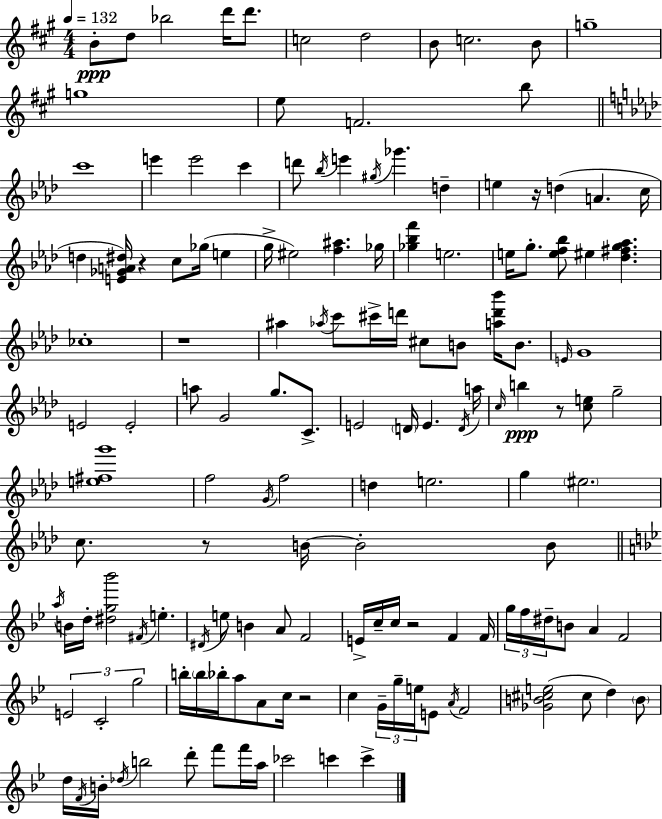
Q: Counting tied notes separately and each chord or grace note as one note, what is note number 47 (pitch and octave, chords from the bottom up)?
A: A#5